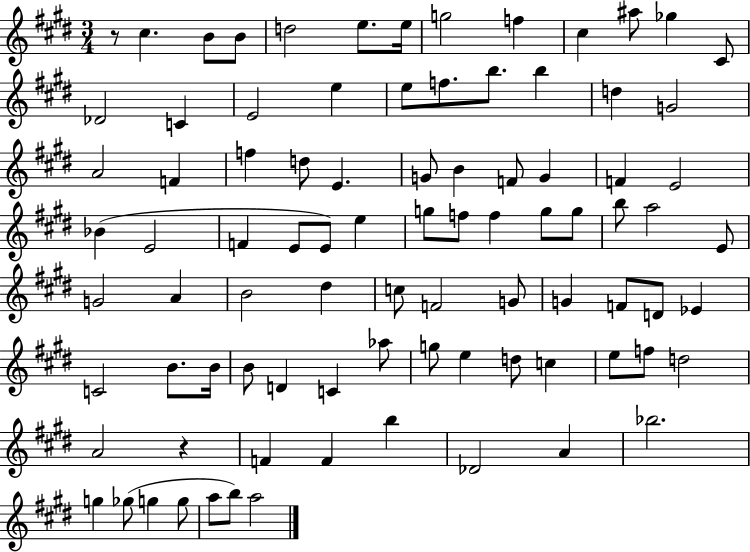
{
  \clef treble
  \numericTimeSignature
  \time 3/4
  \key e \major
  r8 cis''4. b'8 b'8 | d''2 e''8. e''16 | g''2 f''4 | cis''4 ais''8 ges''4 cis'8 | \break des'2 c'4 | e'2 e''4 | e''8 f''8. b''8. b''4 | d''4 g'2 | \break a'2 f'4 | f''4 d''8 e'4. | g'8 b'4 f'8 g'4 | f'4 e'2 | \break bes'4( e'2 | f'4 e'8 e'8) e''4 | g''8 f''8 f''4 g''8 g''8 | b''8 a''2 e'8 | \break g'2 a'4 | b'2 dis''4 | c''8 f'2 g'8 | g'4 f'8 d'8 ees'4 | \break c'2 b'8. b'16 | b'8 d'4 c'4 aes''8 | g''8 e''4 d''8 c''4 | e''8 f''8 d''2 | \break a'2 r4 | f'4 f'4 b''4 | des'2 a'4 | bes''2. | \break g''4 ges''8( g''4 g''8 | a''8 b''8) a''2 | \bar "|."
}